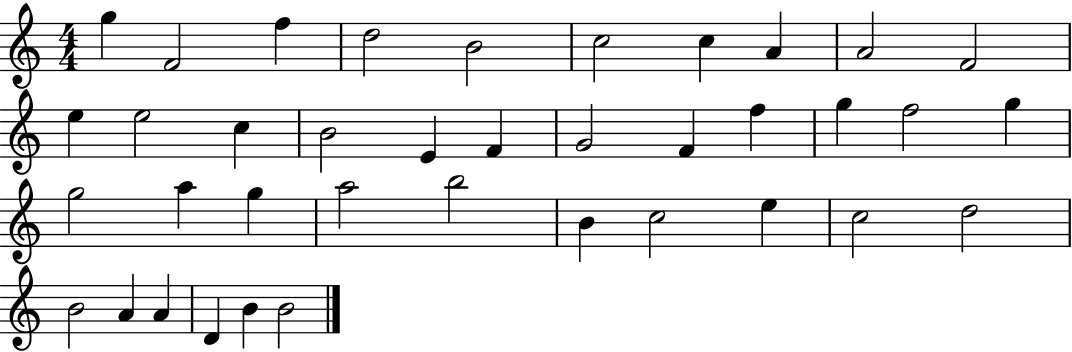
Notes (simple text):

G5/q F4/h F5/q D5/h B4/h C5/h C5/q A4/q A4/h F4/h E5/q E5/h C5/q B4/h E4/q F4/q G4/h F4/q F5/q G5/q F5/h G5/q G5/h A5/q G5/q A5/h B5/h B4/q C5/h E5/q C5/h D5/h B4/h A4/q A4/q D4/q B4/q B4/h